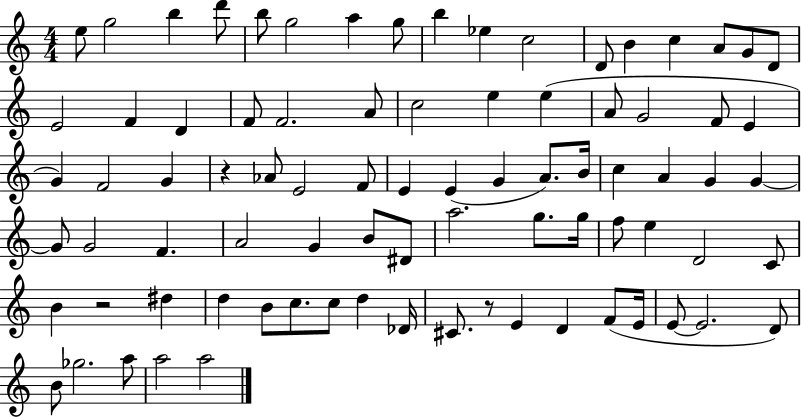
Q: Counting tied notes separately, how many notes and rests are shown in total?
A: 83